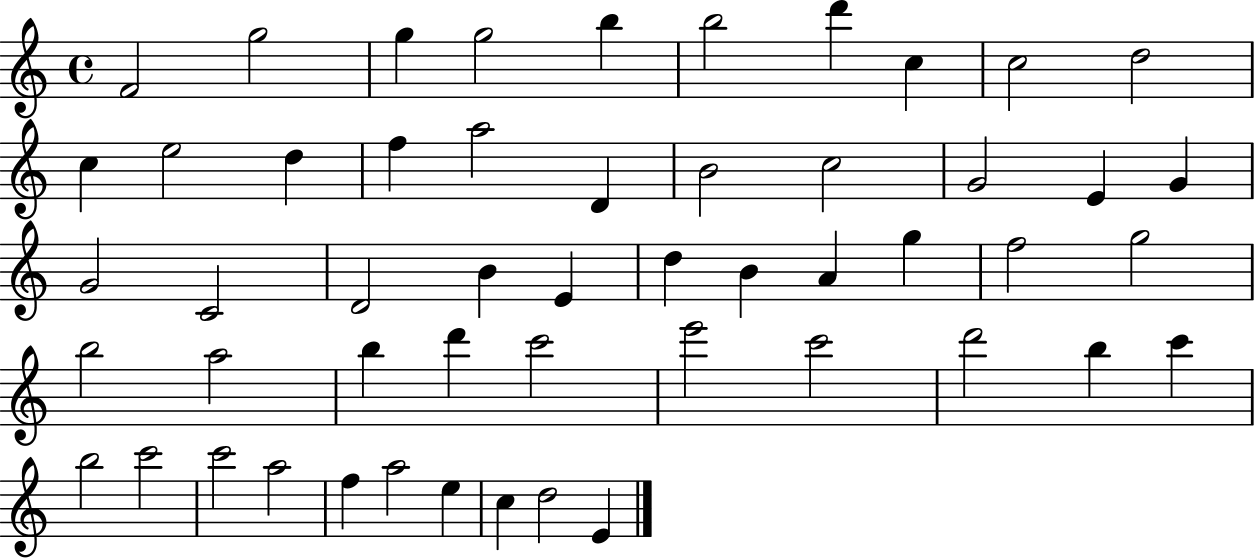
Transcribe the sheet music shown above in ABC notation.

X:1
T:
M:C
L:1/8
K:C
F4 g4 | g2 g4 b2 | b4 d'2 c2 | c4 d4 |
c2 e4 d2 | f2 a4 D2 | B4 c4 | G4 E2 G2 |
G4 C4 | D4 B2 E2 | d2 B2 A2 g2 | f4 g4 |
b4 a4 | b2 d'2 c'4 | e'4 c'4 | d'4 b2 c'2 |
b4 c'4 | c'4 a4 | f2 a4 e2 | c2 d4 E2 |]